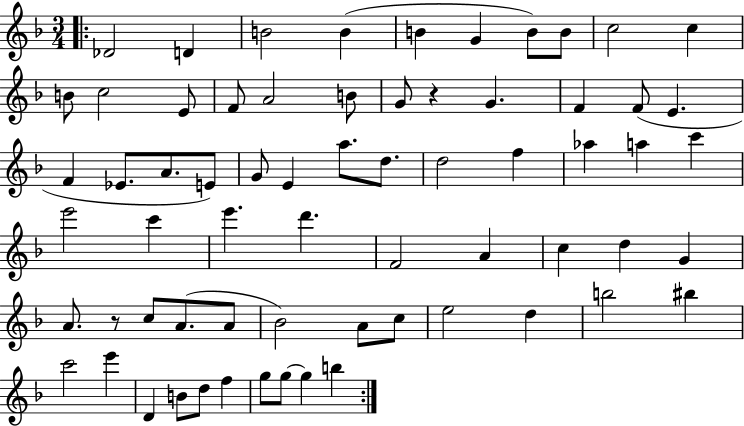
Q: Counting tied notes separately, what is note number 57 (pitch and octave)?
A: D4